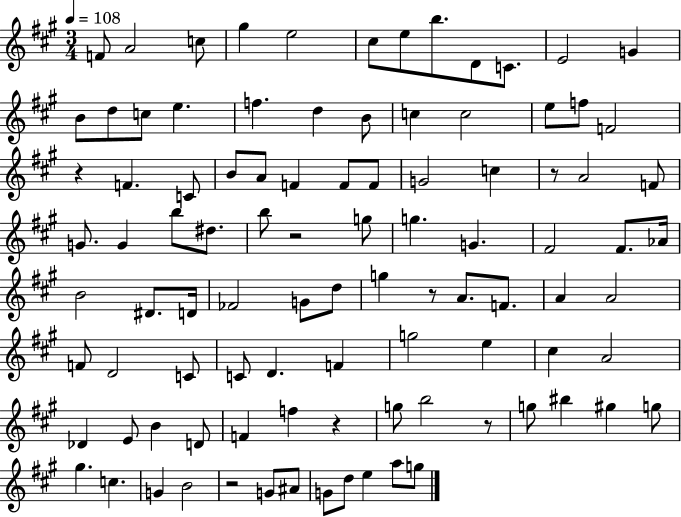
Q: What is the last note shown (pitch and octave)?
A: G5